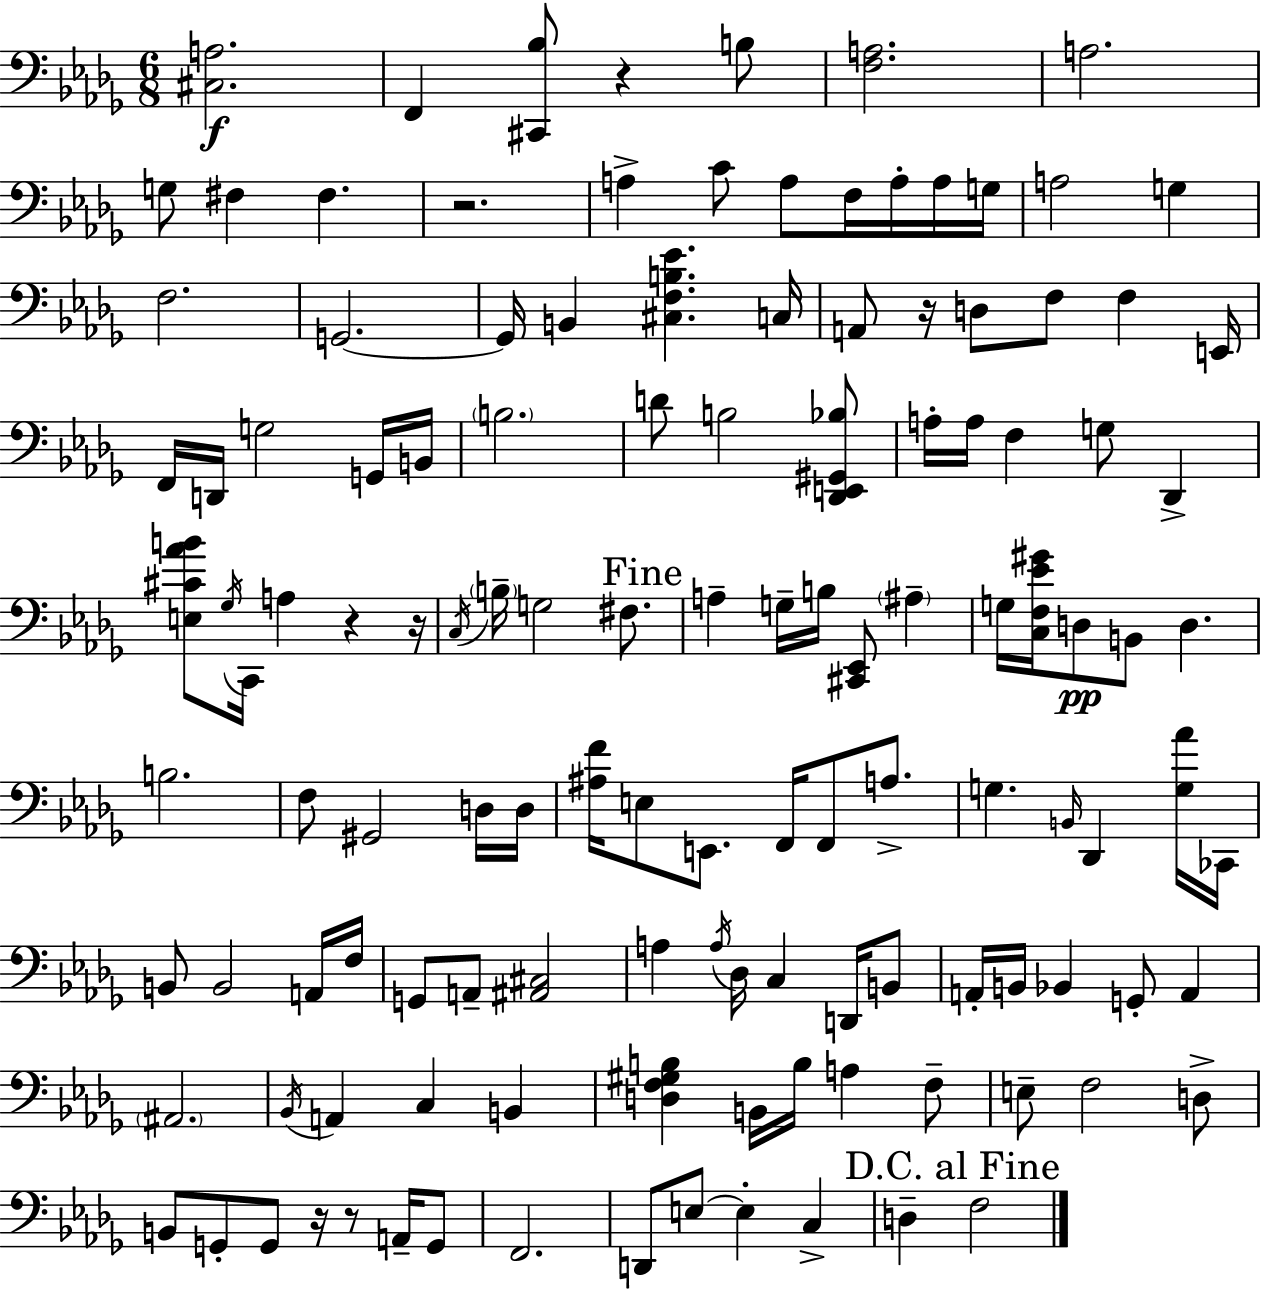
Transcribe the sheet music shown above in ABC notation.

X:1
T:
M:6/8
L:1/8
K:Bbm clef=bass
!f![^C,=A,]6 | F,,2 [^C,,B,] z2 =B, | [F,=A,]6 | =A,6 |
=G, ^F,2 ^F,3 | z6 | !accent!=A,2 C =A, F,/2 .=A,/2 =A,/2 =G,/2 | =A,4 =G,2 |
F,6 | =G,,6- | =G,,/2 =B,,2 [^C,F,=B,E]3 =C,/2 | =A,, z/2 =D, F, F,2 =E,,/2 |
F,,/2 =D,,/2 =G,4 =G,,/2 =B,,/2 | =B,6 | =D =B,4 [_D,,=E,,^G,,_B,] | .=A,/2 =A,/2 F,2 =G, !accent!D,,2 |
[=E,^CA=B] {/G,/2} =C,,/2 =A,2 z2 z/2 | {/C,/2} !tenuto!=B,/2 =G,4 ^F,3/2 "^Fine"| !tenuto!=A,2 !tenuto!=G,/2 =B,/2 [^C,,E,,] !tenuto!^A,2 | =G,/2 [C,F,E^G]/2 !pp!=D, =B,, =D,3 |
=B,6 | F, ^G,,4 =D,/2 =D,/2 | [^A,F]/2 =E, =E,,3/2 F,,/2 F,, !accent!=A,3/2 | =G,3 {=B,,/2} D,,2 [=G,A]/2 _C,,/2 |
=B,, =B,,4 =A,,/2 F,/2 | =G,, !tenuto!=A,, [^A,,^C,]4 | =A,2 {/=A,/2} D,/2 C,2 =D,,/2 =B,, | .=A,,/2 =B,,/2 _B,,2 .=G,, =A,,2 |
^A,,6 | {/B,,/2} =A,,2 C,2 =B,,2 | [=D,F,^G,=B,]2 =B,,/2 =B,/2 =A,2 !tenuto!F, | !tenuto!=E, F,4 !accent!=D, |
=B,, .=G,, =G,, z/2 z !tenuto!=A,,/2 =G,, | F,,6 | =D,, =E,- .=E,2 !accent!C,2 | !tenuto!=D,2 F,4 "^D.C. al Fine"|]